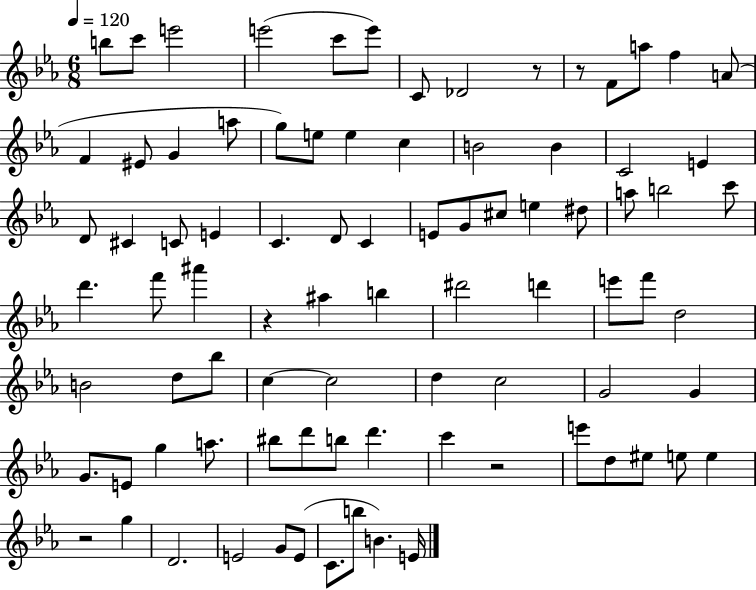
{
  \clef treble
  \numericTimeSignature
  \time 6/8
  \key ees \major
  \tempo 4 = 120
  b''8 c'''8 e'''2 | e'''2( c'''8 e'''8) | c'8 des'2 r8 | r8 f'8 a''8 f''4 a'8( | \break f'4 eis'8 g'4 a''8 | g''8) e''8 e''4 c''4 | b'2 b'4 | c'2 e'4 | \break d'8 cis'4 c'8 e'4 | c'4. d'8 c'4 | e'8 g'8 cis''8 e''4 dis''8 | a''8 b''2 c'''8 | \break d'''4. f'''8 ais'''4 | r4 ais''4 b''4 | dis'''2 d'''4 | e'''8 f'''8 d''2 | \break b'2 d''8 bes''8 | c''4~ c''2 | d''4 c''2 | g'2 g'4 | \break g'8. e'8 g''4 a''8. | bis''8 d'''8 b''8 d'''4. | c'''4 r2 | e'''8 d''8 eis''8 e''8 e''4 | \break r2 g''4 | d'2. | e'2 g'8 e'8( | c'8. b''8 b'4.) e'16 | \break \bar "|."
}